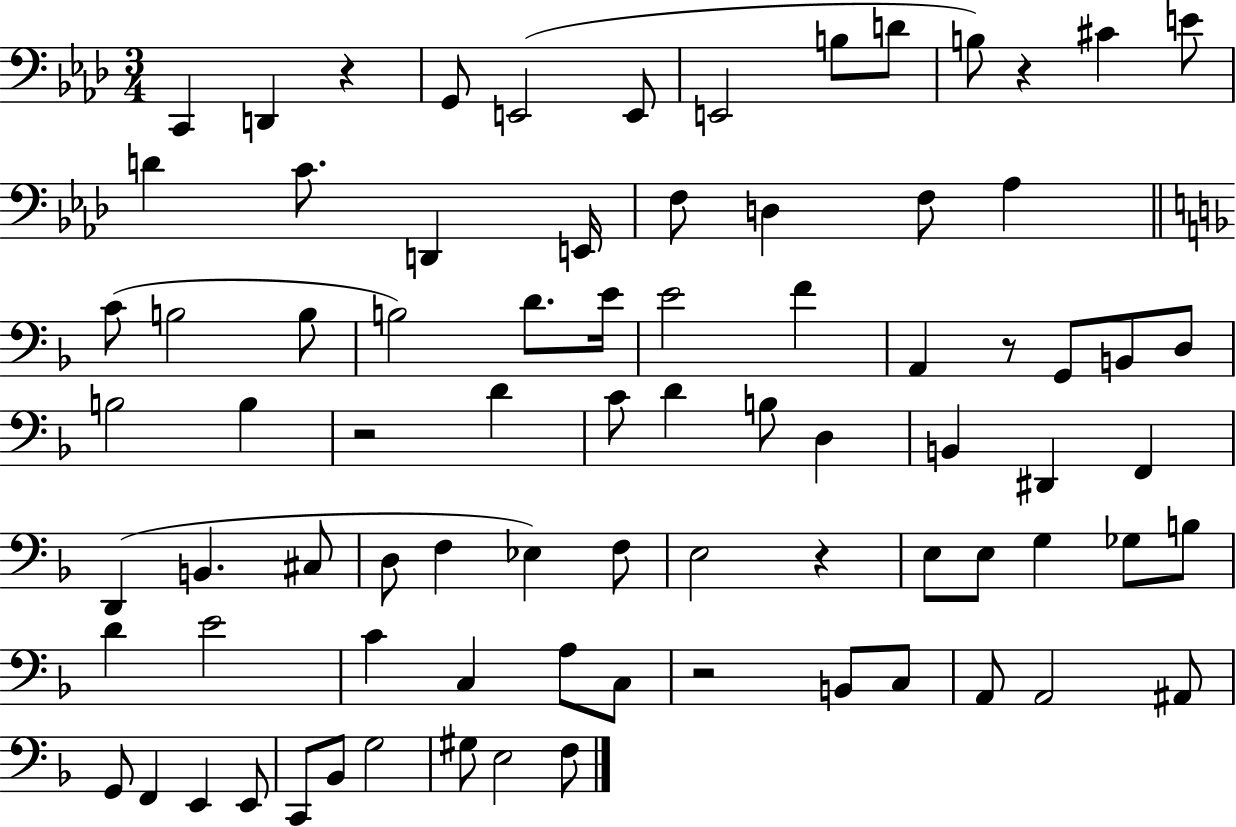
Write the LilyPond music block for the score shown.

{
  \clef bass
  \numericTimeSignature
  \time 3/4
  \key aes \major
  c,4 d,4 r4 | g,8 e,2( e,8 | e,2 b8 d'8 | b8) r4 cis'4 e'8 | \break d'4 c'8. d,4 e,16 | f8 d4 f8 aes4 | \bar "||" \break \key f \major c'8( b2 b8 | b2) d'8. e'16 | e'2 f'4 | a,4 r8 g,8 b,8 d8 | \break b2 b4 | r2 d'4 | c'8 d'4 b8 d4 | b,4 dis,4 f,4 | \break d,4( b,4. cis8 | d8 f4 ees4) f8 | e2 r4 | e8 e8 g4 ges8 b8 | \break d'4 e'2 | c'4 c4 a8 c8 | r2 b,8 c8 | a,8 a,2 ais,8 | \break g,8 f,4 e,4 e,8 | c,8 bes,8 g2 | gis8 e2 f8 | \bar "|."
}